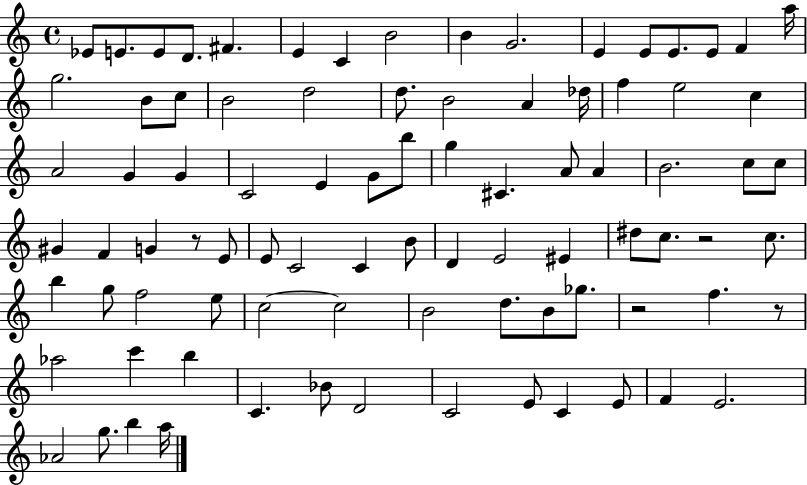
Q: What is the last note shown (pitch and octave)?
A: A5